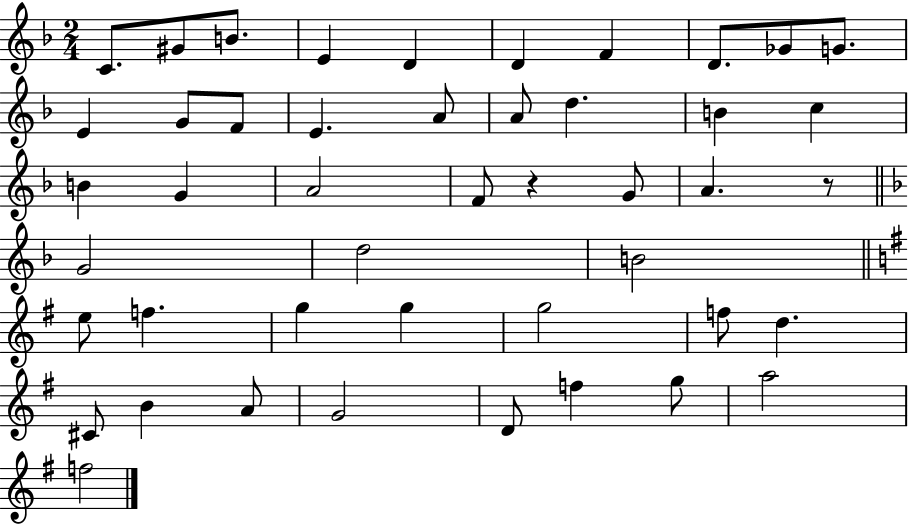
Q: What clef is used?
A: treble